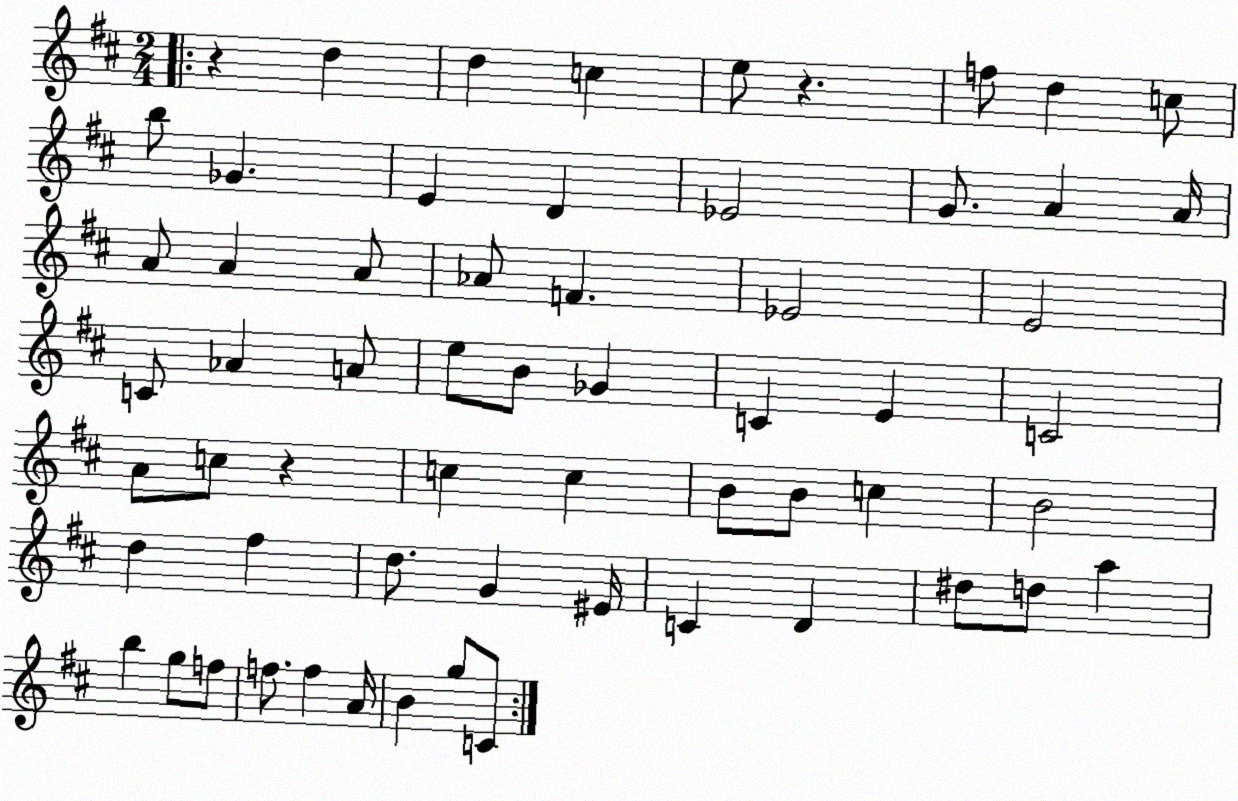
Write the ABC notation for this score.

X:1
T:
M:2/4
L:1/8
K:D
|: z2 d2 | d2 =c2 | e z3 | =f d2 =c |
b _G3 | E2 D2 | _E4 | G3/2 A2 A/2 |
A A2 A | _A =F3 | _E4 | E4 |
=C _A2 =A | e B _G2 | =C2 E2 | =C4 |
A =c z2 | =c2 =c2 | B B =c2 | B4 |
d2 f2 | d3/2 G2 ^E/2 | =C2 D2 | ^d =d a2 |
b2 g =f | =f3/2 =f2 A/2 | B2 g =C :|